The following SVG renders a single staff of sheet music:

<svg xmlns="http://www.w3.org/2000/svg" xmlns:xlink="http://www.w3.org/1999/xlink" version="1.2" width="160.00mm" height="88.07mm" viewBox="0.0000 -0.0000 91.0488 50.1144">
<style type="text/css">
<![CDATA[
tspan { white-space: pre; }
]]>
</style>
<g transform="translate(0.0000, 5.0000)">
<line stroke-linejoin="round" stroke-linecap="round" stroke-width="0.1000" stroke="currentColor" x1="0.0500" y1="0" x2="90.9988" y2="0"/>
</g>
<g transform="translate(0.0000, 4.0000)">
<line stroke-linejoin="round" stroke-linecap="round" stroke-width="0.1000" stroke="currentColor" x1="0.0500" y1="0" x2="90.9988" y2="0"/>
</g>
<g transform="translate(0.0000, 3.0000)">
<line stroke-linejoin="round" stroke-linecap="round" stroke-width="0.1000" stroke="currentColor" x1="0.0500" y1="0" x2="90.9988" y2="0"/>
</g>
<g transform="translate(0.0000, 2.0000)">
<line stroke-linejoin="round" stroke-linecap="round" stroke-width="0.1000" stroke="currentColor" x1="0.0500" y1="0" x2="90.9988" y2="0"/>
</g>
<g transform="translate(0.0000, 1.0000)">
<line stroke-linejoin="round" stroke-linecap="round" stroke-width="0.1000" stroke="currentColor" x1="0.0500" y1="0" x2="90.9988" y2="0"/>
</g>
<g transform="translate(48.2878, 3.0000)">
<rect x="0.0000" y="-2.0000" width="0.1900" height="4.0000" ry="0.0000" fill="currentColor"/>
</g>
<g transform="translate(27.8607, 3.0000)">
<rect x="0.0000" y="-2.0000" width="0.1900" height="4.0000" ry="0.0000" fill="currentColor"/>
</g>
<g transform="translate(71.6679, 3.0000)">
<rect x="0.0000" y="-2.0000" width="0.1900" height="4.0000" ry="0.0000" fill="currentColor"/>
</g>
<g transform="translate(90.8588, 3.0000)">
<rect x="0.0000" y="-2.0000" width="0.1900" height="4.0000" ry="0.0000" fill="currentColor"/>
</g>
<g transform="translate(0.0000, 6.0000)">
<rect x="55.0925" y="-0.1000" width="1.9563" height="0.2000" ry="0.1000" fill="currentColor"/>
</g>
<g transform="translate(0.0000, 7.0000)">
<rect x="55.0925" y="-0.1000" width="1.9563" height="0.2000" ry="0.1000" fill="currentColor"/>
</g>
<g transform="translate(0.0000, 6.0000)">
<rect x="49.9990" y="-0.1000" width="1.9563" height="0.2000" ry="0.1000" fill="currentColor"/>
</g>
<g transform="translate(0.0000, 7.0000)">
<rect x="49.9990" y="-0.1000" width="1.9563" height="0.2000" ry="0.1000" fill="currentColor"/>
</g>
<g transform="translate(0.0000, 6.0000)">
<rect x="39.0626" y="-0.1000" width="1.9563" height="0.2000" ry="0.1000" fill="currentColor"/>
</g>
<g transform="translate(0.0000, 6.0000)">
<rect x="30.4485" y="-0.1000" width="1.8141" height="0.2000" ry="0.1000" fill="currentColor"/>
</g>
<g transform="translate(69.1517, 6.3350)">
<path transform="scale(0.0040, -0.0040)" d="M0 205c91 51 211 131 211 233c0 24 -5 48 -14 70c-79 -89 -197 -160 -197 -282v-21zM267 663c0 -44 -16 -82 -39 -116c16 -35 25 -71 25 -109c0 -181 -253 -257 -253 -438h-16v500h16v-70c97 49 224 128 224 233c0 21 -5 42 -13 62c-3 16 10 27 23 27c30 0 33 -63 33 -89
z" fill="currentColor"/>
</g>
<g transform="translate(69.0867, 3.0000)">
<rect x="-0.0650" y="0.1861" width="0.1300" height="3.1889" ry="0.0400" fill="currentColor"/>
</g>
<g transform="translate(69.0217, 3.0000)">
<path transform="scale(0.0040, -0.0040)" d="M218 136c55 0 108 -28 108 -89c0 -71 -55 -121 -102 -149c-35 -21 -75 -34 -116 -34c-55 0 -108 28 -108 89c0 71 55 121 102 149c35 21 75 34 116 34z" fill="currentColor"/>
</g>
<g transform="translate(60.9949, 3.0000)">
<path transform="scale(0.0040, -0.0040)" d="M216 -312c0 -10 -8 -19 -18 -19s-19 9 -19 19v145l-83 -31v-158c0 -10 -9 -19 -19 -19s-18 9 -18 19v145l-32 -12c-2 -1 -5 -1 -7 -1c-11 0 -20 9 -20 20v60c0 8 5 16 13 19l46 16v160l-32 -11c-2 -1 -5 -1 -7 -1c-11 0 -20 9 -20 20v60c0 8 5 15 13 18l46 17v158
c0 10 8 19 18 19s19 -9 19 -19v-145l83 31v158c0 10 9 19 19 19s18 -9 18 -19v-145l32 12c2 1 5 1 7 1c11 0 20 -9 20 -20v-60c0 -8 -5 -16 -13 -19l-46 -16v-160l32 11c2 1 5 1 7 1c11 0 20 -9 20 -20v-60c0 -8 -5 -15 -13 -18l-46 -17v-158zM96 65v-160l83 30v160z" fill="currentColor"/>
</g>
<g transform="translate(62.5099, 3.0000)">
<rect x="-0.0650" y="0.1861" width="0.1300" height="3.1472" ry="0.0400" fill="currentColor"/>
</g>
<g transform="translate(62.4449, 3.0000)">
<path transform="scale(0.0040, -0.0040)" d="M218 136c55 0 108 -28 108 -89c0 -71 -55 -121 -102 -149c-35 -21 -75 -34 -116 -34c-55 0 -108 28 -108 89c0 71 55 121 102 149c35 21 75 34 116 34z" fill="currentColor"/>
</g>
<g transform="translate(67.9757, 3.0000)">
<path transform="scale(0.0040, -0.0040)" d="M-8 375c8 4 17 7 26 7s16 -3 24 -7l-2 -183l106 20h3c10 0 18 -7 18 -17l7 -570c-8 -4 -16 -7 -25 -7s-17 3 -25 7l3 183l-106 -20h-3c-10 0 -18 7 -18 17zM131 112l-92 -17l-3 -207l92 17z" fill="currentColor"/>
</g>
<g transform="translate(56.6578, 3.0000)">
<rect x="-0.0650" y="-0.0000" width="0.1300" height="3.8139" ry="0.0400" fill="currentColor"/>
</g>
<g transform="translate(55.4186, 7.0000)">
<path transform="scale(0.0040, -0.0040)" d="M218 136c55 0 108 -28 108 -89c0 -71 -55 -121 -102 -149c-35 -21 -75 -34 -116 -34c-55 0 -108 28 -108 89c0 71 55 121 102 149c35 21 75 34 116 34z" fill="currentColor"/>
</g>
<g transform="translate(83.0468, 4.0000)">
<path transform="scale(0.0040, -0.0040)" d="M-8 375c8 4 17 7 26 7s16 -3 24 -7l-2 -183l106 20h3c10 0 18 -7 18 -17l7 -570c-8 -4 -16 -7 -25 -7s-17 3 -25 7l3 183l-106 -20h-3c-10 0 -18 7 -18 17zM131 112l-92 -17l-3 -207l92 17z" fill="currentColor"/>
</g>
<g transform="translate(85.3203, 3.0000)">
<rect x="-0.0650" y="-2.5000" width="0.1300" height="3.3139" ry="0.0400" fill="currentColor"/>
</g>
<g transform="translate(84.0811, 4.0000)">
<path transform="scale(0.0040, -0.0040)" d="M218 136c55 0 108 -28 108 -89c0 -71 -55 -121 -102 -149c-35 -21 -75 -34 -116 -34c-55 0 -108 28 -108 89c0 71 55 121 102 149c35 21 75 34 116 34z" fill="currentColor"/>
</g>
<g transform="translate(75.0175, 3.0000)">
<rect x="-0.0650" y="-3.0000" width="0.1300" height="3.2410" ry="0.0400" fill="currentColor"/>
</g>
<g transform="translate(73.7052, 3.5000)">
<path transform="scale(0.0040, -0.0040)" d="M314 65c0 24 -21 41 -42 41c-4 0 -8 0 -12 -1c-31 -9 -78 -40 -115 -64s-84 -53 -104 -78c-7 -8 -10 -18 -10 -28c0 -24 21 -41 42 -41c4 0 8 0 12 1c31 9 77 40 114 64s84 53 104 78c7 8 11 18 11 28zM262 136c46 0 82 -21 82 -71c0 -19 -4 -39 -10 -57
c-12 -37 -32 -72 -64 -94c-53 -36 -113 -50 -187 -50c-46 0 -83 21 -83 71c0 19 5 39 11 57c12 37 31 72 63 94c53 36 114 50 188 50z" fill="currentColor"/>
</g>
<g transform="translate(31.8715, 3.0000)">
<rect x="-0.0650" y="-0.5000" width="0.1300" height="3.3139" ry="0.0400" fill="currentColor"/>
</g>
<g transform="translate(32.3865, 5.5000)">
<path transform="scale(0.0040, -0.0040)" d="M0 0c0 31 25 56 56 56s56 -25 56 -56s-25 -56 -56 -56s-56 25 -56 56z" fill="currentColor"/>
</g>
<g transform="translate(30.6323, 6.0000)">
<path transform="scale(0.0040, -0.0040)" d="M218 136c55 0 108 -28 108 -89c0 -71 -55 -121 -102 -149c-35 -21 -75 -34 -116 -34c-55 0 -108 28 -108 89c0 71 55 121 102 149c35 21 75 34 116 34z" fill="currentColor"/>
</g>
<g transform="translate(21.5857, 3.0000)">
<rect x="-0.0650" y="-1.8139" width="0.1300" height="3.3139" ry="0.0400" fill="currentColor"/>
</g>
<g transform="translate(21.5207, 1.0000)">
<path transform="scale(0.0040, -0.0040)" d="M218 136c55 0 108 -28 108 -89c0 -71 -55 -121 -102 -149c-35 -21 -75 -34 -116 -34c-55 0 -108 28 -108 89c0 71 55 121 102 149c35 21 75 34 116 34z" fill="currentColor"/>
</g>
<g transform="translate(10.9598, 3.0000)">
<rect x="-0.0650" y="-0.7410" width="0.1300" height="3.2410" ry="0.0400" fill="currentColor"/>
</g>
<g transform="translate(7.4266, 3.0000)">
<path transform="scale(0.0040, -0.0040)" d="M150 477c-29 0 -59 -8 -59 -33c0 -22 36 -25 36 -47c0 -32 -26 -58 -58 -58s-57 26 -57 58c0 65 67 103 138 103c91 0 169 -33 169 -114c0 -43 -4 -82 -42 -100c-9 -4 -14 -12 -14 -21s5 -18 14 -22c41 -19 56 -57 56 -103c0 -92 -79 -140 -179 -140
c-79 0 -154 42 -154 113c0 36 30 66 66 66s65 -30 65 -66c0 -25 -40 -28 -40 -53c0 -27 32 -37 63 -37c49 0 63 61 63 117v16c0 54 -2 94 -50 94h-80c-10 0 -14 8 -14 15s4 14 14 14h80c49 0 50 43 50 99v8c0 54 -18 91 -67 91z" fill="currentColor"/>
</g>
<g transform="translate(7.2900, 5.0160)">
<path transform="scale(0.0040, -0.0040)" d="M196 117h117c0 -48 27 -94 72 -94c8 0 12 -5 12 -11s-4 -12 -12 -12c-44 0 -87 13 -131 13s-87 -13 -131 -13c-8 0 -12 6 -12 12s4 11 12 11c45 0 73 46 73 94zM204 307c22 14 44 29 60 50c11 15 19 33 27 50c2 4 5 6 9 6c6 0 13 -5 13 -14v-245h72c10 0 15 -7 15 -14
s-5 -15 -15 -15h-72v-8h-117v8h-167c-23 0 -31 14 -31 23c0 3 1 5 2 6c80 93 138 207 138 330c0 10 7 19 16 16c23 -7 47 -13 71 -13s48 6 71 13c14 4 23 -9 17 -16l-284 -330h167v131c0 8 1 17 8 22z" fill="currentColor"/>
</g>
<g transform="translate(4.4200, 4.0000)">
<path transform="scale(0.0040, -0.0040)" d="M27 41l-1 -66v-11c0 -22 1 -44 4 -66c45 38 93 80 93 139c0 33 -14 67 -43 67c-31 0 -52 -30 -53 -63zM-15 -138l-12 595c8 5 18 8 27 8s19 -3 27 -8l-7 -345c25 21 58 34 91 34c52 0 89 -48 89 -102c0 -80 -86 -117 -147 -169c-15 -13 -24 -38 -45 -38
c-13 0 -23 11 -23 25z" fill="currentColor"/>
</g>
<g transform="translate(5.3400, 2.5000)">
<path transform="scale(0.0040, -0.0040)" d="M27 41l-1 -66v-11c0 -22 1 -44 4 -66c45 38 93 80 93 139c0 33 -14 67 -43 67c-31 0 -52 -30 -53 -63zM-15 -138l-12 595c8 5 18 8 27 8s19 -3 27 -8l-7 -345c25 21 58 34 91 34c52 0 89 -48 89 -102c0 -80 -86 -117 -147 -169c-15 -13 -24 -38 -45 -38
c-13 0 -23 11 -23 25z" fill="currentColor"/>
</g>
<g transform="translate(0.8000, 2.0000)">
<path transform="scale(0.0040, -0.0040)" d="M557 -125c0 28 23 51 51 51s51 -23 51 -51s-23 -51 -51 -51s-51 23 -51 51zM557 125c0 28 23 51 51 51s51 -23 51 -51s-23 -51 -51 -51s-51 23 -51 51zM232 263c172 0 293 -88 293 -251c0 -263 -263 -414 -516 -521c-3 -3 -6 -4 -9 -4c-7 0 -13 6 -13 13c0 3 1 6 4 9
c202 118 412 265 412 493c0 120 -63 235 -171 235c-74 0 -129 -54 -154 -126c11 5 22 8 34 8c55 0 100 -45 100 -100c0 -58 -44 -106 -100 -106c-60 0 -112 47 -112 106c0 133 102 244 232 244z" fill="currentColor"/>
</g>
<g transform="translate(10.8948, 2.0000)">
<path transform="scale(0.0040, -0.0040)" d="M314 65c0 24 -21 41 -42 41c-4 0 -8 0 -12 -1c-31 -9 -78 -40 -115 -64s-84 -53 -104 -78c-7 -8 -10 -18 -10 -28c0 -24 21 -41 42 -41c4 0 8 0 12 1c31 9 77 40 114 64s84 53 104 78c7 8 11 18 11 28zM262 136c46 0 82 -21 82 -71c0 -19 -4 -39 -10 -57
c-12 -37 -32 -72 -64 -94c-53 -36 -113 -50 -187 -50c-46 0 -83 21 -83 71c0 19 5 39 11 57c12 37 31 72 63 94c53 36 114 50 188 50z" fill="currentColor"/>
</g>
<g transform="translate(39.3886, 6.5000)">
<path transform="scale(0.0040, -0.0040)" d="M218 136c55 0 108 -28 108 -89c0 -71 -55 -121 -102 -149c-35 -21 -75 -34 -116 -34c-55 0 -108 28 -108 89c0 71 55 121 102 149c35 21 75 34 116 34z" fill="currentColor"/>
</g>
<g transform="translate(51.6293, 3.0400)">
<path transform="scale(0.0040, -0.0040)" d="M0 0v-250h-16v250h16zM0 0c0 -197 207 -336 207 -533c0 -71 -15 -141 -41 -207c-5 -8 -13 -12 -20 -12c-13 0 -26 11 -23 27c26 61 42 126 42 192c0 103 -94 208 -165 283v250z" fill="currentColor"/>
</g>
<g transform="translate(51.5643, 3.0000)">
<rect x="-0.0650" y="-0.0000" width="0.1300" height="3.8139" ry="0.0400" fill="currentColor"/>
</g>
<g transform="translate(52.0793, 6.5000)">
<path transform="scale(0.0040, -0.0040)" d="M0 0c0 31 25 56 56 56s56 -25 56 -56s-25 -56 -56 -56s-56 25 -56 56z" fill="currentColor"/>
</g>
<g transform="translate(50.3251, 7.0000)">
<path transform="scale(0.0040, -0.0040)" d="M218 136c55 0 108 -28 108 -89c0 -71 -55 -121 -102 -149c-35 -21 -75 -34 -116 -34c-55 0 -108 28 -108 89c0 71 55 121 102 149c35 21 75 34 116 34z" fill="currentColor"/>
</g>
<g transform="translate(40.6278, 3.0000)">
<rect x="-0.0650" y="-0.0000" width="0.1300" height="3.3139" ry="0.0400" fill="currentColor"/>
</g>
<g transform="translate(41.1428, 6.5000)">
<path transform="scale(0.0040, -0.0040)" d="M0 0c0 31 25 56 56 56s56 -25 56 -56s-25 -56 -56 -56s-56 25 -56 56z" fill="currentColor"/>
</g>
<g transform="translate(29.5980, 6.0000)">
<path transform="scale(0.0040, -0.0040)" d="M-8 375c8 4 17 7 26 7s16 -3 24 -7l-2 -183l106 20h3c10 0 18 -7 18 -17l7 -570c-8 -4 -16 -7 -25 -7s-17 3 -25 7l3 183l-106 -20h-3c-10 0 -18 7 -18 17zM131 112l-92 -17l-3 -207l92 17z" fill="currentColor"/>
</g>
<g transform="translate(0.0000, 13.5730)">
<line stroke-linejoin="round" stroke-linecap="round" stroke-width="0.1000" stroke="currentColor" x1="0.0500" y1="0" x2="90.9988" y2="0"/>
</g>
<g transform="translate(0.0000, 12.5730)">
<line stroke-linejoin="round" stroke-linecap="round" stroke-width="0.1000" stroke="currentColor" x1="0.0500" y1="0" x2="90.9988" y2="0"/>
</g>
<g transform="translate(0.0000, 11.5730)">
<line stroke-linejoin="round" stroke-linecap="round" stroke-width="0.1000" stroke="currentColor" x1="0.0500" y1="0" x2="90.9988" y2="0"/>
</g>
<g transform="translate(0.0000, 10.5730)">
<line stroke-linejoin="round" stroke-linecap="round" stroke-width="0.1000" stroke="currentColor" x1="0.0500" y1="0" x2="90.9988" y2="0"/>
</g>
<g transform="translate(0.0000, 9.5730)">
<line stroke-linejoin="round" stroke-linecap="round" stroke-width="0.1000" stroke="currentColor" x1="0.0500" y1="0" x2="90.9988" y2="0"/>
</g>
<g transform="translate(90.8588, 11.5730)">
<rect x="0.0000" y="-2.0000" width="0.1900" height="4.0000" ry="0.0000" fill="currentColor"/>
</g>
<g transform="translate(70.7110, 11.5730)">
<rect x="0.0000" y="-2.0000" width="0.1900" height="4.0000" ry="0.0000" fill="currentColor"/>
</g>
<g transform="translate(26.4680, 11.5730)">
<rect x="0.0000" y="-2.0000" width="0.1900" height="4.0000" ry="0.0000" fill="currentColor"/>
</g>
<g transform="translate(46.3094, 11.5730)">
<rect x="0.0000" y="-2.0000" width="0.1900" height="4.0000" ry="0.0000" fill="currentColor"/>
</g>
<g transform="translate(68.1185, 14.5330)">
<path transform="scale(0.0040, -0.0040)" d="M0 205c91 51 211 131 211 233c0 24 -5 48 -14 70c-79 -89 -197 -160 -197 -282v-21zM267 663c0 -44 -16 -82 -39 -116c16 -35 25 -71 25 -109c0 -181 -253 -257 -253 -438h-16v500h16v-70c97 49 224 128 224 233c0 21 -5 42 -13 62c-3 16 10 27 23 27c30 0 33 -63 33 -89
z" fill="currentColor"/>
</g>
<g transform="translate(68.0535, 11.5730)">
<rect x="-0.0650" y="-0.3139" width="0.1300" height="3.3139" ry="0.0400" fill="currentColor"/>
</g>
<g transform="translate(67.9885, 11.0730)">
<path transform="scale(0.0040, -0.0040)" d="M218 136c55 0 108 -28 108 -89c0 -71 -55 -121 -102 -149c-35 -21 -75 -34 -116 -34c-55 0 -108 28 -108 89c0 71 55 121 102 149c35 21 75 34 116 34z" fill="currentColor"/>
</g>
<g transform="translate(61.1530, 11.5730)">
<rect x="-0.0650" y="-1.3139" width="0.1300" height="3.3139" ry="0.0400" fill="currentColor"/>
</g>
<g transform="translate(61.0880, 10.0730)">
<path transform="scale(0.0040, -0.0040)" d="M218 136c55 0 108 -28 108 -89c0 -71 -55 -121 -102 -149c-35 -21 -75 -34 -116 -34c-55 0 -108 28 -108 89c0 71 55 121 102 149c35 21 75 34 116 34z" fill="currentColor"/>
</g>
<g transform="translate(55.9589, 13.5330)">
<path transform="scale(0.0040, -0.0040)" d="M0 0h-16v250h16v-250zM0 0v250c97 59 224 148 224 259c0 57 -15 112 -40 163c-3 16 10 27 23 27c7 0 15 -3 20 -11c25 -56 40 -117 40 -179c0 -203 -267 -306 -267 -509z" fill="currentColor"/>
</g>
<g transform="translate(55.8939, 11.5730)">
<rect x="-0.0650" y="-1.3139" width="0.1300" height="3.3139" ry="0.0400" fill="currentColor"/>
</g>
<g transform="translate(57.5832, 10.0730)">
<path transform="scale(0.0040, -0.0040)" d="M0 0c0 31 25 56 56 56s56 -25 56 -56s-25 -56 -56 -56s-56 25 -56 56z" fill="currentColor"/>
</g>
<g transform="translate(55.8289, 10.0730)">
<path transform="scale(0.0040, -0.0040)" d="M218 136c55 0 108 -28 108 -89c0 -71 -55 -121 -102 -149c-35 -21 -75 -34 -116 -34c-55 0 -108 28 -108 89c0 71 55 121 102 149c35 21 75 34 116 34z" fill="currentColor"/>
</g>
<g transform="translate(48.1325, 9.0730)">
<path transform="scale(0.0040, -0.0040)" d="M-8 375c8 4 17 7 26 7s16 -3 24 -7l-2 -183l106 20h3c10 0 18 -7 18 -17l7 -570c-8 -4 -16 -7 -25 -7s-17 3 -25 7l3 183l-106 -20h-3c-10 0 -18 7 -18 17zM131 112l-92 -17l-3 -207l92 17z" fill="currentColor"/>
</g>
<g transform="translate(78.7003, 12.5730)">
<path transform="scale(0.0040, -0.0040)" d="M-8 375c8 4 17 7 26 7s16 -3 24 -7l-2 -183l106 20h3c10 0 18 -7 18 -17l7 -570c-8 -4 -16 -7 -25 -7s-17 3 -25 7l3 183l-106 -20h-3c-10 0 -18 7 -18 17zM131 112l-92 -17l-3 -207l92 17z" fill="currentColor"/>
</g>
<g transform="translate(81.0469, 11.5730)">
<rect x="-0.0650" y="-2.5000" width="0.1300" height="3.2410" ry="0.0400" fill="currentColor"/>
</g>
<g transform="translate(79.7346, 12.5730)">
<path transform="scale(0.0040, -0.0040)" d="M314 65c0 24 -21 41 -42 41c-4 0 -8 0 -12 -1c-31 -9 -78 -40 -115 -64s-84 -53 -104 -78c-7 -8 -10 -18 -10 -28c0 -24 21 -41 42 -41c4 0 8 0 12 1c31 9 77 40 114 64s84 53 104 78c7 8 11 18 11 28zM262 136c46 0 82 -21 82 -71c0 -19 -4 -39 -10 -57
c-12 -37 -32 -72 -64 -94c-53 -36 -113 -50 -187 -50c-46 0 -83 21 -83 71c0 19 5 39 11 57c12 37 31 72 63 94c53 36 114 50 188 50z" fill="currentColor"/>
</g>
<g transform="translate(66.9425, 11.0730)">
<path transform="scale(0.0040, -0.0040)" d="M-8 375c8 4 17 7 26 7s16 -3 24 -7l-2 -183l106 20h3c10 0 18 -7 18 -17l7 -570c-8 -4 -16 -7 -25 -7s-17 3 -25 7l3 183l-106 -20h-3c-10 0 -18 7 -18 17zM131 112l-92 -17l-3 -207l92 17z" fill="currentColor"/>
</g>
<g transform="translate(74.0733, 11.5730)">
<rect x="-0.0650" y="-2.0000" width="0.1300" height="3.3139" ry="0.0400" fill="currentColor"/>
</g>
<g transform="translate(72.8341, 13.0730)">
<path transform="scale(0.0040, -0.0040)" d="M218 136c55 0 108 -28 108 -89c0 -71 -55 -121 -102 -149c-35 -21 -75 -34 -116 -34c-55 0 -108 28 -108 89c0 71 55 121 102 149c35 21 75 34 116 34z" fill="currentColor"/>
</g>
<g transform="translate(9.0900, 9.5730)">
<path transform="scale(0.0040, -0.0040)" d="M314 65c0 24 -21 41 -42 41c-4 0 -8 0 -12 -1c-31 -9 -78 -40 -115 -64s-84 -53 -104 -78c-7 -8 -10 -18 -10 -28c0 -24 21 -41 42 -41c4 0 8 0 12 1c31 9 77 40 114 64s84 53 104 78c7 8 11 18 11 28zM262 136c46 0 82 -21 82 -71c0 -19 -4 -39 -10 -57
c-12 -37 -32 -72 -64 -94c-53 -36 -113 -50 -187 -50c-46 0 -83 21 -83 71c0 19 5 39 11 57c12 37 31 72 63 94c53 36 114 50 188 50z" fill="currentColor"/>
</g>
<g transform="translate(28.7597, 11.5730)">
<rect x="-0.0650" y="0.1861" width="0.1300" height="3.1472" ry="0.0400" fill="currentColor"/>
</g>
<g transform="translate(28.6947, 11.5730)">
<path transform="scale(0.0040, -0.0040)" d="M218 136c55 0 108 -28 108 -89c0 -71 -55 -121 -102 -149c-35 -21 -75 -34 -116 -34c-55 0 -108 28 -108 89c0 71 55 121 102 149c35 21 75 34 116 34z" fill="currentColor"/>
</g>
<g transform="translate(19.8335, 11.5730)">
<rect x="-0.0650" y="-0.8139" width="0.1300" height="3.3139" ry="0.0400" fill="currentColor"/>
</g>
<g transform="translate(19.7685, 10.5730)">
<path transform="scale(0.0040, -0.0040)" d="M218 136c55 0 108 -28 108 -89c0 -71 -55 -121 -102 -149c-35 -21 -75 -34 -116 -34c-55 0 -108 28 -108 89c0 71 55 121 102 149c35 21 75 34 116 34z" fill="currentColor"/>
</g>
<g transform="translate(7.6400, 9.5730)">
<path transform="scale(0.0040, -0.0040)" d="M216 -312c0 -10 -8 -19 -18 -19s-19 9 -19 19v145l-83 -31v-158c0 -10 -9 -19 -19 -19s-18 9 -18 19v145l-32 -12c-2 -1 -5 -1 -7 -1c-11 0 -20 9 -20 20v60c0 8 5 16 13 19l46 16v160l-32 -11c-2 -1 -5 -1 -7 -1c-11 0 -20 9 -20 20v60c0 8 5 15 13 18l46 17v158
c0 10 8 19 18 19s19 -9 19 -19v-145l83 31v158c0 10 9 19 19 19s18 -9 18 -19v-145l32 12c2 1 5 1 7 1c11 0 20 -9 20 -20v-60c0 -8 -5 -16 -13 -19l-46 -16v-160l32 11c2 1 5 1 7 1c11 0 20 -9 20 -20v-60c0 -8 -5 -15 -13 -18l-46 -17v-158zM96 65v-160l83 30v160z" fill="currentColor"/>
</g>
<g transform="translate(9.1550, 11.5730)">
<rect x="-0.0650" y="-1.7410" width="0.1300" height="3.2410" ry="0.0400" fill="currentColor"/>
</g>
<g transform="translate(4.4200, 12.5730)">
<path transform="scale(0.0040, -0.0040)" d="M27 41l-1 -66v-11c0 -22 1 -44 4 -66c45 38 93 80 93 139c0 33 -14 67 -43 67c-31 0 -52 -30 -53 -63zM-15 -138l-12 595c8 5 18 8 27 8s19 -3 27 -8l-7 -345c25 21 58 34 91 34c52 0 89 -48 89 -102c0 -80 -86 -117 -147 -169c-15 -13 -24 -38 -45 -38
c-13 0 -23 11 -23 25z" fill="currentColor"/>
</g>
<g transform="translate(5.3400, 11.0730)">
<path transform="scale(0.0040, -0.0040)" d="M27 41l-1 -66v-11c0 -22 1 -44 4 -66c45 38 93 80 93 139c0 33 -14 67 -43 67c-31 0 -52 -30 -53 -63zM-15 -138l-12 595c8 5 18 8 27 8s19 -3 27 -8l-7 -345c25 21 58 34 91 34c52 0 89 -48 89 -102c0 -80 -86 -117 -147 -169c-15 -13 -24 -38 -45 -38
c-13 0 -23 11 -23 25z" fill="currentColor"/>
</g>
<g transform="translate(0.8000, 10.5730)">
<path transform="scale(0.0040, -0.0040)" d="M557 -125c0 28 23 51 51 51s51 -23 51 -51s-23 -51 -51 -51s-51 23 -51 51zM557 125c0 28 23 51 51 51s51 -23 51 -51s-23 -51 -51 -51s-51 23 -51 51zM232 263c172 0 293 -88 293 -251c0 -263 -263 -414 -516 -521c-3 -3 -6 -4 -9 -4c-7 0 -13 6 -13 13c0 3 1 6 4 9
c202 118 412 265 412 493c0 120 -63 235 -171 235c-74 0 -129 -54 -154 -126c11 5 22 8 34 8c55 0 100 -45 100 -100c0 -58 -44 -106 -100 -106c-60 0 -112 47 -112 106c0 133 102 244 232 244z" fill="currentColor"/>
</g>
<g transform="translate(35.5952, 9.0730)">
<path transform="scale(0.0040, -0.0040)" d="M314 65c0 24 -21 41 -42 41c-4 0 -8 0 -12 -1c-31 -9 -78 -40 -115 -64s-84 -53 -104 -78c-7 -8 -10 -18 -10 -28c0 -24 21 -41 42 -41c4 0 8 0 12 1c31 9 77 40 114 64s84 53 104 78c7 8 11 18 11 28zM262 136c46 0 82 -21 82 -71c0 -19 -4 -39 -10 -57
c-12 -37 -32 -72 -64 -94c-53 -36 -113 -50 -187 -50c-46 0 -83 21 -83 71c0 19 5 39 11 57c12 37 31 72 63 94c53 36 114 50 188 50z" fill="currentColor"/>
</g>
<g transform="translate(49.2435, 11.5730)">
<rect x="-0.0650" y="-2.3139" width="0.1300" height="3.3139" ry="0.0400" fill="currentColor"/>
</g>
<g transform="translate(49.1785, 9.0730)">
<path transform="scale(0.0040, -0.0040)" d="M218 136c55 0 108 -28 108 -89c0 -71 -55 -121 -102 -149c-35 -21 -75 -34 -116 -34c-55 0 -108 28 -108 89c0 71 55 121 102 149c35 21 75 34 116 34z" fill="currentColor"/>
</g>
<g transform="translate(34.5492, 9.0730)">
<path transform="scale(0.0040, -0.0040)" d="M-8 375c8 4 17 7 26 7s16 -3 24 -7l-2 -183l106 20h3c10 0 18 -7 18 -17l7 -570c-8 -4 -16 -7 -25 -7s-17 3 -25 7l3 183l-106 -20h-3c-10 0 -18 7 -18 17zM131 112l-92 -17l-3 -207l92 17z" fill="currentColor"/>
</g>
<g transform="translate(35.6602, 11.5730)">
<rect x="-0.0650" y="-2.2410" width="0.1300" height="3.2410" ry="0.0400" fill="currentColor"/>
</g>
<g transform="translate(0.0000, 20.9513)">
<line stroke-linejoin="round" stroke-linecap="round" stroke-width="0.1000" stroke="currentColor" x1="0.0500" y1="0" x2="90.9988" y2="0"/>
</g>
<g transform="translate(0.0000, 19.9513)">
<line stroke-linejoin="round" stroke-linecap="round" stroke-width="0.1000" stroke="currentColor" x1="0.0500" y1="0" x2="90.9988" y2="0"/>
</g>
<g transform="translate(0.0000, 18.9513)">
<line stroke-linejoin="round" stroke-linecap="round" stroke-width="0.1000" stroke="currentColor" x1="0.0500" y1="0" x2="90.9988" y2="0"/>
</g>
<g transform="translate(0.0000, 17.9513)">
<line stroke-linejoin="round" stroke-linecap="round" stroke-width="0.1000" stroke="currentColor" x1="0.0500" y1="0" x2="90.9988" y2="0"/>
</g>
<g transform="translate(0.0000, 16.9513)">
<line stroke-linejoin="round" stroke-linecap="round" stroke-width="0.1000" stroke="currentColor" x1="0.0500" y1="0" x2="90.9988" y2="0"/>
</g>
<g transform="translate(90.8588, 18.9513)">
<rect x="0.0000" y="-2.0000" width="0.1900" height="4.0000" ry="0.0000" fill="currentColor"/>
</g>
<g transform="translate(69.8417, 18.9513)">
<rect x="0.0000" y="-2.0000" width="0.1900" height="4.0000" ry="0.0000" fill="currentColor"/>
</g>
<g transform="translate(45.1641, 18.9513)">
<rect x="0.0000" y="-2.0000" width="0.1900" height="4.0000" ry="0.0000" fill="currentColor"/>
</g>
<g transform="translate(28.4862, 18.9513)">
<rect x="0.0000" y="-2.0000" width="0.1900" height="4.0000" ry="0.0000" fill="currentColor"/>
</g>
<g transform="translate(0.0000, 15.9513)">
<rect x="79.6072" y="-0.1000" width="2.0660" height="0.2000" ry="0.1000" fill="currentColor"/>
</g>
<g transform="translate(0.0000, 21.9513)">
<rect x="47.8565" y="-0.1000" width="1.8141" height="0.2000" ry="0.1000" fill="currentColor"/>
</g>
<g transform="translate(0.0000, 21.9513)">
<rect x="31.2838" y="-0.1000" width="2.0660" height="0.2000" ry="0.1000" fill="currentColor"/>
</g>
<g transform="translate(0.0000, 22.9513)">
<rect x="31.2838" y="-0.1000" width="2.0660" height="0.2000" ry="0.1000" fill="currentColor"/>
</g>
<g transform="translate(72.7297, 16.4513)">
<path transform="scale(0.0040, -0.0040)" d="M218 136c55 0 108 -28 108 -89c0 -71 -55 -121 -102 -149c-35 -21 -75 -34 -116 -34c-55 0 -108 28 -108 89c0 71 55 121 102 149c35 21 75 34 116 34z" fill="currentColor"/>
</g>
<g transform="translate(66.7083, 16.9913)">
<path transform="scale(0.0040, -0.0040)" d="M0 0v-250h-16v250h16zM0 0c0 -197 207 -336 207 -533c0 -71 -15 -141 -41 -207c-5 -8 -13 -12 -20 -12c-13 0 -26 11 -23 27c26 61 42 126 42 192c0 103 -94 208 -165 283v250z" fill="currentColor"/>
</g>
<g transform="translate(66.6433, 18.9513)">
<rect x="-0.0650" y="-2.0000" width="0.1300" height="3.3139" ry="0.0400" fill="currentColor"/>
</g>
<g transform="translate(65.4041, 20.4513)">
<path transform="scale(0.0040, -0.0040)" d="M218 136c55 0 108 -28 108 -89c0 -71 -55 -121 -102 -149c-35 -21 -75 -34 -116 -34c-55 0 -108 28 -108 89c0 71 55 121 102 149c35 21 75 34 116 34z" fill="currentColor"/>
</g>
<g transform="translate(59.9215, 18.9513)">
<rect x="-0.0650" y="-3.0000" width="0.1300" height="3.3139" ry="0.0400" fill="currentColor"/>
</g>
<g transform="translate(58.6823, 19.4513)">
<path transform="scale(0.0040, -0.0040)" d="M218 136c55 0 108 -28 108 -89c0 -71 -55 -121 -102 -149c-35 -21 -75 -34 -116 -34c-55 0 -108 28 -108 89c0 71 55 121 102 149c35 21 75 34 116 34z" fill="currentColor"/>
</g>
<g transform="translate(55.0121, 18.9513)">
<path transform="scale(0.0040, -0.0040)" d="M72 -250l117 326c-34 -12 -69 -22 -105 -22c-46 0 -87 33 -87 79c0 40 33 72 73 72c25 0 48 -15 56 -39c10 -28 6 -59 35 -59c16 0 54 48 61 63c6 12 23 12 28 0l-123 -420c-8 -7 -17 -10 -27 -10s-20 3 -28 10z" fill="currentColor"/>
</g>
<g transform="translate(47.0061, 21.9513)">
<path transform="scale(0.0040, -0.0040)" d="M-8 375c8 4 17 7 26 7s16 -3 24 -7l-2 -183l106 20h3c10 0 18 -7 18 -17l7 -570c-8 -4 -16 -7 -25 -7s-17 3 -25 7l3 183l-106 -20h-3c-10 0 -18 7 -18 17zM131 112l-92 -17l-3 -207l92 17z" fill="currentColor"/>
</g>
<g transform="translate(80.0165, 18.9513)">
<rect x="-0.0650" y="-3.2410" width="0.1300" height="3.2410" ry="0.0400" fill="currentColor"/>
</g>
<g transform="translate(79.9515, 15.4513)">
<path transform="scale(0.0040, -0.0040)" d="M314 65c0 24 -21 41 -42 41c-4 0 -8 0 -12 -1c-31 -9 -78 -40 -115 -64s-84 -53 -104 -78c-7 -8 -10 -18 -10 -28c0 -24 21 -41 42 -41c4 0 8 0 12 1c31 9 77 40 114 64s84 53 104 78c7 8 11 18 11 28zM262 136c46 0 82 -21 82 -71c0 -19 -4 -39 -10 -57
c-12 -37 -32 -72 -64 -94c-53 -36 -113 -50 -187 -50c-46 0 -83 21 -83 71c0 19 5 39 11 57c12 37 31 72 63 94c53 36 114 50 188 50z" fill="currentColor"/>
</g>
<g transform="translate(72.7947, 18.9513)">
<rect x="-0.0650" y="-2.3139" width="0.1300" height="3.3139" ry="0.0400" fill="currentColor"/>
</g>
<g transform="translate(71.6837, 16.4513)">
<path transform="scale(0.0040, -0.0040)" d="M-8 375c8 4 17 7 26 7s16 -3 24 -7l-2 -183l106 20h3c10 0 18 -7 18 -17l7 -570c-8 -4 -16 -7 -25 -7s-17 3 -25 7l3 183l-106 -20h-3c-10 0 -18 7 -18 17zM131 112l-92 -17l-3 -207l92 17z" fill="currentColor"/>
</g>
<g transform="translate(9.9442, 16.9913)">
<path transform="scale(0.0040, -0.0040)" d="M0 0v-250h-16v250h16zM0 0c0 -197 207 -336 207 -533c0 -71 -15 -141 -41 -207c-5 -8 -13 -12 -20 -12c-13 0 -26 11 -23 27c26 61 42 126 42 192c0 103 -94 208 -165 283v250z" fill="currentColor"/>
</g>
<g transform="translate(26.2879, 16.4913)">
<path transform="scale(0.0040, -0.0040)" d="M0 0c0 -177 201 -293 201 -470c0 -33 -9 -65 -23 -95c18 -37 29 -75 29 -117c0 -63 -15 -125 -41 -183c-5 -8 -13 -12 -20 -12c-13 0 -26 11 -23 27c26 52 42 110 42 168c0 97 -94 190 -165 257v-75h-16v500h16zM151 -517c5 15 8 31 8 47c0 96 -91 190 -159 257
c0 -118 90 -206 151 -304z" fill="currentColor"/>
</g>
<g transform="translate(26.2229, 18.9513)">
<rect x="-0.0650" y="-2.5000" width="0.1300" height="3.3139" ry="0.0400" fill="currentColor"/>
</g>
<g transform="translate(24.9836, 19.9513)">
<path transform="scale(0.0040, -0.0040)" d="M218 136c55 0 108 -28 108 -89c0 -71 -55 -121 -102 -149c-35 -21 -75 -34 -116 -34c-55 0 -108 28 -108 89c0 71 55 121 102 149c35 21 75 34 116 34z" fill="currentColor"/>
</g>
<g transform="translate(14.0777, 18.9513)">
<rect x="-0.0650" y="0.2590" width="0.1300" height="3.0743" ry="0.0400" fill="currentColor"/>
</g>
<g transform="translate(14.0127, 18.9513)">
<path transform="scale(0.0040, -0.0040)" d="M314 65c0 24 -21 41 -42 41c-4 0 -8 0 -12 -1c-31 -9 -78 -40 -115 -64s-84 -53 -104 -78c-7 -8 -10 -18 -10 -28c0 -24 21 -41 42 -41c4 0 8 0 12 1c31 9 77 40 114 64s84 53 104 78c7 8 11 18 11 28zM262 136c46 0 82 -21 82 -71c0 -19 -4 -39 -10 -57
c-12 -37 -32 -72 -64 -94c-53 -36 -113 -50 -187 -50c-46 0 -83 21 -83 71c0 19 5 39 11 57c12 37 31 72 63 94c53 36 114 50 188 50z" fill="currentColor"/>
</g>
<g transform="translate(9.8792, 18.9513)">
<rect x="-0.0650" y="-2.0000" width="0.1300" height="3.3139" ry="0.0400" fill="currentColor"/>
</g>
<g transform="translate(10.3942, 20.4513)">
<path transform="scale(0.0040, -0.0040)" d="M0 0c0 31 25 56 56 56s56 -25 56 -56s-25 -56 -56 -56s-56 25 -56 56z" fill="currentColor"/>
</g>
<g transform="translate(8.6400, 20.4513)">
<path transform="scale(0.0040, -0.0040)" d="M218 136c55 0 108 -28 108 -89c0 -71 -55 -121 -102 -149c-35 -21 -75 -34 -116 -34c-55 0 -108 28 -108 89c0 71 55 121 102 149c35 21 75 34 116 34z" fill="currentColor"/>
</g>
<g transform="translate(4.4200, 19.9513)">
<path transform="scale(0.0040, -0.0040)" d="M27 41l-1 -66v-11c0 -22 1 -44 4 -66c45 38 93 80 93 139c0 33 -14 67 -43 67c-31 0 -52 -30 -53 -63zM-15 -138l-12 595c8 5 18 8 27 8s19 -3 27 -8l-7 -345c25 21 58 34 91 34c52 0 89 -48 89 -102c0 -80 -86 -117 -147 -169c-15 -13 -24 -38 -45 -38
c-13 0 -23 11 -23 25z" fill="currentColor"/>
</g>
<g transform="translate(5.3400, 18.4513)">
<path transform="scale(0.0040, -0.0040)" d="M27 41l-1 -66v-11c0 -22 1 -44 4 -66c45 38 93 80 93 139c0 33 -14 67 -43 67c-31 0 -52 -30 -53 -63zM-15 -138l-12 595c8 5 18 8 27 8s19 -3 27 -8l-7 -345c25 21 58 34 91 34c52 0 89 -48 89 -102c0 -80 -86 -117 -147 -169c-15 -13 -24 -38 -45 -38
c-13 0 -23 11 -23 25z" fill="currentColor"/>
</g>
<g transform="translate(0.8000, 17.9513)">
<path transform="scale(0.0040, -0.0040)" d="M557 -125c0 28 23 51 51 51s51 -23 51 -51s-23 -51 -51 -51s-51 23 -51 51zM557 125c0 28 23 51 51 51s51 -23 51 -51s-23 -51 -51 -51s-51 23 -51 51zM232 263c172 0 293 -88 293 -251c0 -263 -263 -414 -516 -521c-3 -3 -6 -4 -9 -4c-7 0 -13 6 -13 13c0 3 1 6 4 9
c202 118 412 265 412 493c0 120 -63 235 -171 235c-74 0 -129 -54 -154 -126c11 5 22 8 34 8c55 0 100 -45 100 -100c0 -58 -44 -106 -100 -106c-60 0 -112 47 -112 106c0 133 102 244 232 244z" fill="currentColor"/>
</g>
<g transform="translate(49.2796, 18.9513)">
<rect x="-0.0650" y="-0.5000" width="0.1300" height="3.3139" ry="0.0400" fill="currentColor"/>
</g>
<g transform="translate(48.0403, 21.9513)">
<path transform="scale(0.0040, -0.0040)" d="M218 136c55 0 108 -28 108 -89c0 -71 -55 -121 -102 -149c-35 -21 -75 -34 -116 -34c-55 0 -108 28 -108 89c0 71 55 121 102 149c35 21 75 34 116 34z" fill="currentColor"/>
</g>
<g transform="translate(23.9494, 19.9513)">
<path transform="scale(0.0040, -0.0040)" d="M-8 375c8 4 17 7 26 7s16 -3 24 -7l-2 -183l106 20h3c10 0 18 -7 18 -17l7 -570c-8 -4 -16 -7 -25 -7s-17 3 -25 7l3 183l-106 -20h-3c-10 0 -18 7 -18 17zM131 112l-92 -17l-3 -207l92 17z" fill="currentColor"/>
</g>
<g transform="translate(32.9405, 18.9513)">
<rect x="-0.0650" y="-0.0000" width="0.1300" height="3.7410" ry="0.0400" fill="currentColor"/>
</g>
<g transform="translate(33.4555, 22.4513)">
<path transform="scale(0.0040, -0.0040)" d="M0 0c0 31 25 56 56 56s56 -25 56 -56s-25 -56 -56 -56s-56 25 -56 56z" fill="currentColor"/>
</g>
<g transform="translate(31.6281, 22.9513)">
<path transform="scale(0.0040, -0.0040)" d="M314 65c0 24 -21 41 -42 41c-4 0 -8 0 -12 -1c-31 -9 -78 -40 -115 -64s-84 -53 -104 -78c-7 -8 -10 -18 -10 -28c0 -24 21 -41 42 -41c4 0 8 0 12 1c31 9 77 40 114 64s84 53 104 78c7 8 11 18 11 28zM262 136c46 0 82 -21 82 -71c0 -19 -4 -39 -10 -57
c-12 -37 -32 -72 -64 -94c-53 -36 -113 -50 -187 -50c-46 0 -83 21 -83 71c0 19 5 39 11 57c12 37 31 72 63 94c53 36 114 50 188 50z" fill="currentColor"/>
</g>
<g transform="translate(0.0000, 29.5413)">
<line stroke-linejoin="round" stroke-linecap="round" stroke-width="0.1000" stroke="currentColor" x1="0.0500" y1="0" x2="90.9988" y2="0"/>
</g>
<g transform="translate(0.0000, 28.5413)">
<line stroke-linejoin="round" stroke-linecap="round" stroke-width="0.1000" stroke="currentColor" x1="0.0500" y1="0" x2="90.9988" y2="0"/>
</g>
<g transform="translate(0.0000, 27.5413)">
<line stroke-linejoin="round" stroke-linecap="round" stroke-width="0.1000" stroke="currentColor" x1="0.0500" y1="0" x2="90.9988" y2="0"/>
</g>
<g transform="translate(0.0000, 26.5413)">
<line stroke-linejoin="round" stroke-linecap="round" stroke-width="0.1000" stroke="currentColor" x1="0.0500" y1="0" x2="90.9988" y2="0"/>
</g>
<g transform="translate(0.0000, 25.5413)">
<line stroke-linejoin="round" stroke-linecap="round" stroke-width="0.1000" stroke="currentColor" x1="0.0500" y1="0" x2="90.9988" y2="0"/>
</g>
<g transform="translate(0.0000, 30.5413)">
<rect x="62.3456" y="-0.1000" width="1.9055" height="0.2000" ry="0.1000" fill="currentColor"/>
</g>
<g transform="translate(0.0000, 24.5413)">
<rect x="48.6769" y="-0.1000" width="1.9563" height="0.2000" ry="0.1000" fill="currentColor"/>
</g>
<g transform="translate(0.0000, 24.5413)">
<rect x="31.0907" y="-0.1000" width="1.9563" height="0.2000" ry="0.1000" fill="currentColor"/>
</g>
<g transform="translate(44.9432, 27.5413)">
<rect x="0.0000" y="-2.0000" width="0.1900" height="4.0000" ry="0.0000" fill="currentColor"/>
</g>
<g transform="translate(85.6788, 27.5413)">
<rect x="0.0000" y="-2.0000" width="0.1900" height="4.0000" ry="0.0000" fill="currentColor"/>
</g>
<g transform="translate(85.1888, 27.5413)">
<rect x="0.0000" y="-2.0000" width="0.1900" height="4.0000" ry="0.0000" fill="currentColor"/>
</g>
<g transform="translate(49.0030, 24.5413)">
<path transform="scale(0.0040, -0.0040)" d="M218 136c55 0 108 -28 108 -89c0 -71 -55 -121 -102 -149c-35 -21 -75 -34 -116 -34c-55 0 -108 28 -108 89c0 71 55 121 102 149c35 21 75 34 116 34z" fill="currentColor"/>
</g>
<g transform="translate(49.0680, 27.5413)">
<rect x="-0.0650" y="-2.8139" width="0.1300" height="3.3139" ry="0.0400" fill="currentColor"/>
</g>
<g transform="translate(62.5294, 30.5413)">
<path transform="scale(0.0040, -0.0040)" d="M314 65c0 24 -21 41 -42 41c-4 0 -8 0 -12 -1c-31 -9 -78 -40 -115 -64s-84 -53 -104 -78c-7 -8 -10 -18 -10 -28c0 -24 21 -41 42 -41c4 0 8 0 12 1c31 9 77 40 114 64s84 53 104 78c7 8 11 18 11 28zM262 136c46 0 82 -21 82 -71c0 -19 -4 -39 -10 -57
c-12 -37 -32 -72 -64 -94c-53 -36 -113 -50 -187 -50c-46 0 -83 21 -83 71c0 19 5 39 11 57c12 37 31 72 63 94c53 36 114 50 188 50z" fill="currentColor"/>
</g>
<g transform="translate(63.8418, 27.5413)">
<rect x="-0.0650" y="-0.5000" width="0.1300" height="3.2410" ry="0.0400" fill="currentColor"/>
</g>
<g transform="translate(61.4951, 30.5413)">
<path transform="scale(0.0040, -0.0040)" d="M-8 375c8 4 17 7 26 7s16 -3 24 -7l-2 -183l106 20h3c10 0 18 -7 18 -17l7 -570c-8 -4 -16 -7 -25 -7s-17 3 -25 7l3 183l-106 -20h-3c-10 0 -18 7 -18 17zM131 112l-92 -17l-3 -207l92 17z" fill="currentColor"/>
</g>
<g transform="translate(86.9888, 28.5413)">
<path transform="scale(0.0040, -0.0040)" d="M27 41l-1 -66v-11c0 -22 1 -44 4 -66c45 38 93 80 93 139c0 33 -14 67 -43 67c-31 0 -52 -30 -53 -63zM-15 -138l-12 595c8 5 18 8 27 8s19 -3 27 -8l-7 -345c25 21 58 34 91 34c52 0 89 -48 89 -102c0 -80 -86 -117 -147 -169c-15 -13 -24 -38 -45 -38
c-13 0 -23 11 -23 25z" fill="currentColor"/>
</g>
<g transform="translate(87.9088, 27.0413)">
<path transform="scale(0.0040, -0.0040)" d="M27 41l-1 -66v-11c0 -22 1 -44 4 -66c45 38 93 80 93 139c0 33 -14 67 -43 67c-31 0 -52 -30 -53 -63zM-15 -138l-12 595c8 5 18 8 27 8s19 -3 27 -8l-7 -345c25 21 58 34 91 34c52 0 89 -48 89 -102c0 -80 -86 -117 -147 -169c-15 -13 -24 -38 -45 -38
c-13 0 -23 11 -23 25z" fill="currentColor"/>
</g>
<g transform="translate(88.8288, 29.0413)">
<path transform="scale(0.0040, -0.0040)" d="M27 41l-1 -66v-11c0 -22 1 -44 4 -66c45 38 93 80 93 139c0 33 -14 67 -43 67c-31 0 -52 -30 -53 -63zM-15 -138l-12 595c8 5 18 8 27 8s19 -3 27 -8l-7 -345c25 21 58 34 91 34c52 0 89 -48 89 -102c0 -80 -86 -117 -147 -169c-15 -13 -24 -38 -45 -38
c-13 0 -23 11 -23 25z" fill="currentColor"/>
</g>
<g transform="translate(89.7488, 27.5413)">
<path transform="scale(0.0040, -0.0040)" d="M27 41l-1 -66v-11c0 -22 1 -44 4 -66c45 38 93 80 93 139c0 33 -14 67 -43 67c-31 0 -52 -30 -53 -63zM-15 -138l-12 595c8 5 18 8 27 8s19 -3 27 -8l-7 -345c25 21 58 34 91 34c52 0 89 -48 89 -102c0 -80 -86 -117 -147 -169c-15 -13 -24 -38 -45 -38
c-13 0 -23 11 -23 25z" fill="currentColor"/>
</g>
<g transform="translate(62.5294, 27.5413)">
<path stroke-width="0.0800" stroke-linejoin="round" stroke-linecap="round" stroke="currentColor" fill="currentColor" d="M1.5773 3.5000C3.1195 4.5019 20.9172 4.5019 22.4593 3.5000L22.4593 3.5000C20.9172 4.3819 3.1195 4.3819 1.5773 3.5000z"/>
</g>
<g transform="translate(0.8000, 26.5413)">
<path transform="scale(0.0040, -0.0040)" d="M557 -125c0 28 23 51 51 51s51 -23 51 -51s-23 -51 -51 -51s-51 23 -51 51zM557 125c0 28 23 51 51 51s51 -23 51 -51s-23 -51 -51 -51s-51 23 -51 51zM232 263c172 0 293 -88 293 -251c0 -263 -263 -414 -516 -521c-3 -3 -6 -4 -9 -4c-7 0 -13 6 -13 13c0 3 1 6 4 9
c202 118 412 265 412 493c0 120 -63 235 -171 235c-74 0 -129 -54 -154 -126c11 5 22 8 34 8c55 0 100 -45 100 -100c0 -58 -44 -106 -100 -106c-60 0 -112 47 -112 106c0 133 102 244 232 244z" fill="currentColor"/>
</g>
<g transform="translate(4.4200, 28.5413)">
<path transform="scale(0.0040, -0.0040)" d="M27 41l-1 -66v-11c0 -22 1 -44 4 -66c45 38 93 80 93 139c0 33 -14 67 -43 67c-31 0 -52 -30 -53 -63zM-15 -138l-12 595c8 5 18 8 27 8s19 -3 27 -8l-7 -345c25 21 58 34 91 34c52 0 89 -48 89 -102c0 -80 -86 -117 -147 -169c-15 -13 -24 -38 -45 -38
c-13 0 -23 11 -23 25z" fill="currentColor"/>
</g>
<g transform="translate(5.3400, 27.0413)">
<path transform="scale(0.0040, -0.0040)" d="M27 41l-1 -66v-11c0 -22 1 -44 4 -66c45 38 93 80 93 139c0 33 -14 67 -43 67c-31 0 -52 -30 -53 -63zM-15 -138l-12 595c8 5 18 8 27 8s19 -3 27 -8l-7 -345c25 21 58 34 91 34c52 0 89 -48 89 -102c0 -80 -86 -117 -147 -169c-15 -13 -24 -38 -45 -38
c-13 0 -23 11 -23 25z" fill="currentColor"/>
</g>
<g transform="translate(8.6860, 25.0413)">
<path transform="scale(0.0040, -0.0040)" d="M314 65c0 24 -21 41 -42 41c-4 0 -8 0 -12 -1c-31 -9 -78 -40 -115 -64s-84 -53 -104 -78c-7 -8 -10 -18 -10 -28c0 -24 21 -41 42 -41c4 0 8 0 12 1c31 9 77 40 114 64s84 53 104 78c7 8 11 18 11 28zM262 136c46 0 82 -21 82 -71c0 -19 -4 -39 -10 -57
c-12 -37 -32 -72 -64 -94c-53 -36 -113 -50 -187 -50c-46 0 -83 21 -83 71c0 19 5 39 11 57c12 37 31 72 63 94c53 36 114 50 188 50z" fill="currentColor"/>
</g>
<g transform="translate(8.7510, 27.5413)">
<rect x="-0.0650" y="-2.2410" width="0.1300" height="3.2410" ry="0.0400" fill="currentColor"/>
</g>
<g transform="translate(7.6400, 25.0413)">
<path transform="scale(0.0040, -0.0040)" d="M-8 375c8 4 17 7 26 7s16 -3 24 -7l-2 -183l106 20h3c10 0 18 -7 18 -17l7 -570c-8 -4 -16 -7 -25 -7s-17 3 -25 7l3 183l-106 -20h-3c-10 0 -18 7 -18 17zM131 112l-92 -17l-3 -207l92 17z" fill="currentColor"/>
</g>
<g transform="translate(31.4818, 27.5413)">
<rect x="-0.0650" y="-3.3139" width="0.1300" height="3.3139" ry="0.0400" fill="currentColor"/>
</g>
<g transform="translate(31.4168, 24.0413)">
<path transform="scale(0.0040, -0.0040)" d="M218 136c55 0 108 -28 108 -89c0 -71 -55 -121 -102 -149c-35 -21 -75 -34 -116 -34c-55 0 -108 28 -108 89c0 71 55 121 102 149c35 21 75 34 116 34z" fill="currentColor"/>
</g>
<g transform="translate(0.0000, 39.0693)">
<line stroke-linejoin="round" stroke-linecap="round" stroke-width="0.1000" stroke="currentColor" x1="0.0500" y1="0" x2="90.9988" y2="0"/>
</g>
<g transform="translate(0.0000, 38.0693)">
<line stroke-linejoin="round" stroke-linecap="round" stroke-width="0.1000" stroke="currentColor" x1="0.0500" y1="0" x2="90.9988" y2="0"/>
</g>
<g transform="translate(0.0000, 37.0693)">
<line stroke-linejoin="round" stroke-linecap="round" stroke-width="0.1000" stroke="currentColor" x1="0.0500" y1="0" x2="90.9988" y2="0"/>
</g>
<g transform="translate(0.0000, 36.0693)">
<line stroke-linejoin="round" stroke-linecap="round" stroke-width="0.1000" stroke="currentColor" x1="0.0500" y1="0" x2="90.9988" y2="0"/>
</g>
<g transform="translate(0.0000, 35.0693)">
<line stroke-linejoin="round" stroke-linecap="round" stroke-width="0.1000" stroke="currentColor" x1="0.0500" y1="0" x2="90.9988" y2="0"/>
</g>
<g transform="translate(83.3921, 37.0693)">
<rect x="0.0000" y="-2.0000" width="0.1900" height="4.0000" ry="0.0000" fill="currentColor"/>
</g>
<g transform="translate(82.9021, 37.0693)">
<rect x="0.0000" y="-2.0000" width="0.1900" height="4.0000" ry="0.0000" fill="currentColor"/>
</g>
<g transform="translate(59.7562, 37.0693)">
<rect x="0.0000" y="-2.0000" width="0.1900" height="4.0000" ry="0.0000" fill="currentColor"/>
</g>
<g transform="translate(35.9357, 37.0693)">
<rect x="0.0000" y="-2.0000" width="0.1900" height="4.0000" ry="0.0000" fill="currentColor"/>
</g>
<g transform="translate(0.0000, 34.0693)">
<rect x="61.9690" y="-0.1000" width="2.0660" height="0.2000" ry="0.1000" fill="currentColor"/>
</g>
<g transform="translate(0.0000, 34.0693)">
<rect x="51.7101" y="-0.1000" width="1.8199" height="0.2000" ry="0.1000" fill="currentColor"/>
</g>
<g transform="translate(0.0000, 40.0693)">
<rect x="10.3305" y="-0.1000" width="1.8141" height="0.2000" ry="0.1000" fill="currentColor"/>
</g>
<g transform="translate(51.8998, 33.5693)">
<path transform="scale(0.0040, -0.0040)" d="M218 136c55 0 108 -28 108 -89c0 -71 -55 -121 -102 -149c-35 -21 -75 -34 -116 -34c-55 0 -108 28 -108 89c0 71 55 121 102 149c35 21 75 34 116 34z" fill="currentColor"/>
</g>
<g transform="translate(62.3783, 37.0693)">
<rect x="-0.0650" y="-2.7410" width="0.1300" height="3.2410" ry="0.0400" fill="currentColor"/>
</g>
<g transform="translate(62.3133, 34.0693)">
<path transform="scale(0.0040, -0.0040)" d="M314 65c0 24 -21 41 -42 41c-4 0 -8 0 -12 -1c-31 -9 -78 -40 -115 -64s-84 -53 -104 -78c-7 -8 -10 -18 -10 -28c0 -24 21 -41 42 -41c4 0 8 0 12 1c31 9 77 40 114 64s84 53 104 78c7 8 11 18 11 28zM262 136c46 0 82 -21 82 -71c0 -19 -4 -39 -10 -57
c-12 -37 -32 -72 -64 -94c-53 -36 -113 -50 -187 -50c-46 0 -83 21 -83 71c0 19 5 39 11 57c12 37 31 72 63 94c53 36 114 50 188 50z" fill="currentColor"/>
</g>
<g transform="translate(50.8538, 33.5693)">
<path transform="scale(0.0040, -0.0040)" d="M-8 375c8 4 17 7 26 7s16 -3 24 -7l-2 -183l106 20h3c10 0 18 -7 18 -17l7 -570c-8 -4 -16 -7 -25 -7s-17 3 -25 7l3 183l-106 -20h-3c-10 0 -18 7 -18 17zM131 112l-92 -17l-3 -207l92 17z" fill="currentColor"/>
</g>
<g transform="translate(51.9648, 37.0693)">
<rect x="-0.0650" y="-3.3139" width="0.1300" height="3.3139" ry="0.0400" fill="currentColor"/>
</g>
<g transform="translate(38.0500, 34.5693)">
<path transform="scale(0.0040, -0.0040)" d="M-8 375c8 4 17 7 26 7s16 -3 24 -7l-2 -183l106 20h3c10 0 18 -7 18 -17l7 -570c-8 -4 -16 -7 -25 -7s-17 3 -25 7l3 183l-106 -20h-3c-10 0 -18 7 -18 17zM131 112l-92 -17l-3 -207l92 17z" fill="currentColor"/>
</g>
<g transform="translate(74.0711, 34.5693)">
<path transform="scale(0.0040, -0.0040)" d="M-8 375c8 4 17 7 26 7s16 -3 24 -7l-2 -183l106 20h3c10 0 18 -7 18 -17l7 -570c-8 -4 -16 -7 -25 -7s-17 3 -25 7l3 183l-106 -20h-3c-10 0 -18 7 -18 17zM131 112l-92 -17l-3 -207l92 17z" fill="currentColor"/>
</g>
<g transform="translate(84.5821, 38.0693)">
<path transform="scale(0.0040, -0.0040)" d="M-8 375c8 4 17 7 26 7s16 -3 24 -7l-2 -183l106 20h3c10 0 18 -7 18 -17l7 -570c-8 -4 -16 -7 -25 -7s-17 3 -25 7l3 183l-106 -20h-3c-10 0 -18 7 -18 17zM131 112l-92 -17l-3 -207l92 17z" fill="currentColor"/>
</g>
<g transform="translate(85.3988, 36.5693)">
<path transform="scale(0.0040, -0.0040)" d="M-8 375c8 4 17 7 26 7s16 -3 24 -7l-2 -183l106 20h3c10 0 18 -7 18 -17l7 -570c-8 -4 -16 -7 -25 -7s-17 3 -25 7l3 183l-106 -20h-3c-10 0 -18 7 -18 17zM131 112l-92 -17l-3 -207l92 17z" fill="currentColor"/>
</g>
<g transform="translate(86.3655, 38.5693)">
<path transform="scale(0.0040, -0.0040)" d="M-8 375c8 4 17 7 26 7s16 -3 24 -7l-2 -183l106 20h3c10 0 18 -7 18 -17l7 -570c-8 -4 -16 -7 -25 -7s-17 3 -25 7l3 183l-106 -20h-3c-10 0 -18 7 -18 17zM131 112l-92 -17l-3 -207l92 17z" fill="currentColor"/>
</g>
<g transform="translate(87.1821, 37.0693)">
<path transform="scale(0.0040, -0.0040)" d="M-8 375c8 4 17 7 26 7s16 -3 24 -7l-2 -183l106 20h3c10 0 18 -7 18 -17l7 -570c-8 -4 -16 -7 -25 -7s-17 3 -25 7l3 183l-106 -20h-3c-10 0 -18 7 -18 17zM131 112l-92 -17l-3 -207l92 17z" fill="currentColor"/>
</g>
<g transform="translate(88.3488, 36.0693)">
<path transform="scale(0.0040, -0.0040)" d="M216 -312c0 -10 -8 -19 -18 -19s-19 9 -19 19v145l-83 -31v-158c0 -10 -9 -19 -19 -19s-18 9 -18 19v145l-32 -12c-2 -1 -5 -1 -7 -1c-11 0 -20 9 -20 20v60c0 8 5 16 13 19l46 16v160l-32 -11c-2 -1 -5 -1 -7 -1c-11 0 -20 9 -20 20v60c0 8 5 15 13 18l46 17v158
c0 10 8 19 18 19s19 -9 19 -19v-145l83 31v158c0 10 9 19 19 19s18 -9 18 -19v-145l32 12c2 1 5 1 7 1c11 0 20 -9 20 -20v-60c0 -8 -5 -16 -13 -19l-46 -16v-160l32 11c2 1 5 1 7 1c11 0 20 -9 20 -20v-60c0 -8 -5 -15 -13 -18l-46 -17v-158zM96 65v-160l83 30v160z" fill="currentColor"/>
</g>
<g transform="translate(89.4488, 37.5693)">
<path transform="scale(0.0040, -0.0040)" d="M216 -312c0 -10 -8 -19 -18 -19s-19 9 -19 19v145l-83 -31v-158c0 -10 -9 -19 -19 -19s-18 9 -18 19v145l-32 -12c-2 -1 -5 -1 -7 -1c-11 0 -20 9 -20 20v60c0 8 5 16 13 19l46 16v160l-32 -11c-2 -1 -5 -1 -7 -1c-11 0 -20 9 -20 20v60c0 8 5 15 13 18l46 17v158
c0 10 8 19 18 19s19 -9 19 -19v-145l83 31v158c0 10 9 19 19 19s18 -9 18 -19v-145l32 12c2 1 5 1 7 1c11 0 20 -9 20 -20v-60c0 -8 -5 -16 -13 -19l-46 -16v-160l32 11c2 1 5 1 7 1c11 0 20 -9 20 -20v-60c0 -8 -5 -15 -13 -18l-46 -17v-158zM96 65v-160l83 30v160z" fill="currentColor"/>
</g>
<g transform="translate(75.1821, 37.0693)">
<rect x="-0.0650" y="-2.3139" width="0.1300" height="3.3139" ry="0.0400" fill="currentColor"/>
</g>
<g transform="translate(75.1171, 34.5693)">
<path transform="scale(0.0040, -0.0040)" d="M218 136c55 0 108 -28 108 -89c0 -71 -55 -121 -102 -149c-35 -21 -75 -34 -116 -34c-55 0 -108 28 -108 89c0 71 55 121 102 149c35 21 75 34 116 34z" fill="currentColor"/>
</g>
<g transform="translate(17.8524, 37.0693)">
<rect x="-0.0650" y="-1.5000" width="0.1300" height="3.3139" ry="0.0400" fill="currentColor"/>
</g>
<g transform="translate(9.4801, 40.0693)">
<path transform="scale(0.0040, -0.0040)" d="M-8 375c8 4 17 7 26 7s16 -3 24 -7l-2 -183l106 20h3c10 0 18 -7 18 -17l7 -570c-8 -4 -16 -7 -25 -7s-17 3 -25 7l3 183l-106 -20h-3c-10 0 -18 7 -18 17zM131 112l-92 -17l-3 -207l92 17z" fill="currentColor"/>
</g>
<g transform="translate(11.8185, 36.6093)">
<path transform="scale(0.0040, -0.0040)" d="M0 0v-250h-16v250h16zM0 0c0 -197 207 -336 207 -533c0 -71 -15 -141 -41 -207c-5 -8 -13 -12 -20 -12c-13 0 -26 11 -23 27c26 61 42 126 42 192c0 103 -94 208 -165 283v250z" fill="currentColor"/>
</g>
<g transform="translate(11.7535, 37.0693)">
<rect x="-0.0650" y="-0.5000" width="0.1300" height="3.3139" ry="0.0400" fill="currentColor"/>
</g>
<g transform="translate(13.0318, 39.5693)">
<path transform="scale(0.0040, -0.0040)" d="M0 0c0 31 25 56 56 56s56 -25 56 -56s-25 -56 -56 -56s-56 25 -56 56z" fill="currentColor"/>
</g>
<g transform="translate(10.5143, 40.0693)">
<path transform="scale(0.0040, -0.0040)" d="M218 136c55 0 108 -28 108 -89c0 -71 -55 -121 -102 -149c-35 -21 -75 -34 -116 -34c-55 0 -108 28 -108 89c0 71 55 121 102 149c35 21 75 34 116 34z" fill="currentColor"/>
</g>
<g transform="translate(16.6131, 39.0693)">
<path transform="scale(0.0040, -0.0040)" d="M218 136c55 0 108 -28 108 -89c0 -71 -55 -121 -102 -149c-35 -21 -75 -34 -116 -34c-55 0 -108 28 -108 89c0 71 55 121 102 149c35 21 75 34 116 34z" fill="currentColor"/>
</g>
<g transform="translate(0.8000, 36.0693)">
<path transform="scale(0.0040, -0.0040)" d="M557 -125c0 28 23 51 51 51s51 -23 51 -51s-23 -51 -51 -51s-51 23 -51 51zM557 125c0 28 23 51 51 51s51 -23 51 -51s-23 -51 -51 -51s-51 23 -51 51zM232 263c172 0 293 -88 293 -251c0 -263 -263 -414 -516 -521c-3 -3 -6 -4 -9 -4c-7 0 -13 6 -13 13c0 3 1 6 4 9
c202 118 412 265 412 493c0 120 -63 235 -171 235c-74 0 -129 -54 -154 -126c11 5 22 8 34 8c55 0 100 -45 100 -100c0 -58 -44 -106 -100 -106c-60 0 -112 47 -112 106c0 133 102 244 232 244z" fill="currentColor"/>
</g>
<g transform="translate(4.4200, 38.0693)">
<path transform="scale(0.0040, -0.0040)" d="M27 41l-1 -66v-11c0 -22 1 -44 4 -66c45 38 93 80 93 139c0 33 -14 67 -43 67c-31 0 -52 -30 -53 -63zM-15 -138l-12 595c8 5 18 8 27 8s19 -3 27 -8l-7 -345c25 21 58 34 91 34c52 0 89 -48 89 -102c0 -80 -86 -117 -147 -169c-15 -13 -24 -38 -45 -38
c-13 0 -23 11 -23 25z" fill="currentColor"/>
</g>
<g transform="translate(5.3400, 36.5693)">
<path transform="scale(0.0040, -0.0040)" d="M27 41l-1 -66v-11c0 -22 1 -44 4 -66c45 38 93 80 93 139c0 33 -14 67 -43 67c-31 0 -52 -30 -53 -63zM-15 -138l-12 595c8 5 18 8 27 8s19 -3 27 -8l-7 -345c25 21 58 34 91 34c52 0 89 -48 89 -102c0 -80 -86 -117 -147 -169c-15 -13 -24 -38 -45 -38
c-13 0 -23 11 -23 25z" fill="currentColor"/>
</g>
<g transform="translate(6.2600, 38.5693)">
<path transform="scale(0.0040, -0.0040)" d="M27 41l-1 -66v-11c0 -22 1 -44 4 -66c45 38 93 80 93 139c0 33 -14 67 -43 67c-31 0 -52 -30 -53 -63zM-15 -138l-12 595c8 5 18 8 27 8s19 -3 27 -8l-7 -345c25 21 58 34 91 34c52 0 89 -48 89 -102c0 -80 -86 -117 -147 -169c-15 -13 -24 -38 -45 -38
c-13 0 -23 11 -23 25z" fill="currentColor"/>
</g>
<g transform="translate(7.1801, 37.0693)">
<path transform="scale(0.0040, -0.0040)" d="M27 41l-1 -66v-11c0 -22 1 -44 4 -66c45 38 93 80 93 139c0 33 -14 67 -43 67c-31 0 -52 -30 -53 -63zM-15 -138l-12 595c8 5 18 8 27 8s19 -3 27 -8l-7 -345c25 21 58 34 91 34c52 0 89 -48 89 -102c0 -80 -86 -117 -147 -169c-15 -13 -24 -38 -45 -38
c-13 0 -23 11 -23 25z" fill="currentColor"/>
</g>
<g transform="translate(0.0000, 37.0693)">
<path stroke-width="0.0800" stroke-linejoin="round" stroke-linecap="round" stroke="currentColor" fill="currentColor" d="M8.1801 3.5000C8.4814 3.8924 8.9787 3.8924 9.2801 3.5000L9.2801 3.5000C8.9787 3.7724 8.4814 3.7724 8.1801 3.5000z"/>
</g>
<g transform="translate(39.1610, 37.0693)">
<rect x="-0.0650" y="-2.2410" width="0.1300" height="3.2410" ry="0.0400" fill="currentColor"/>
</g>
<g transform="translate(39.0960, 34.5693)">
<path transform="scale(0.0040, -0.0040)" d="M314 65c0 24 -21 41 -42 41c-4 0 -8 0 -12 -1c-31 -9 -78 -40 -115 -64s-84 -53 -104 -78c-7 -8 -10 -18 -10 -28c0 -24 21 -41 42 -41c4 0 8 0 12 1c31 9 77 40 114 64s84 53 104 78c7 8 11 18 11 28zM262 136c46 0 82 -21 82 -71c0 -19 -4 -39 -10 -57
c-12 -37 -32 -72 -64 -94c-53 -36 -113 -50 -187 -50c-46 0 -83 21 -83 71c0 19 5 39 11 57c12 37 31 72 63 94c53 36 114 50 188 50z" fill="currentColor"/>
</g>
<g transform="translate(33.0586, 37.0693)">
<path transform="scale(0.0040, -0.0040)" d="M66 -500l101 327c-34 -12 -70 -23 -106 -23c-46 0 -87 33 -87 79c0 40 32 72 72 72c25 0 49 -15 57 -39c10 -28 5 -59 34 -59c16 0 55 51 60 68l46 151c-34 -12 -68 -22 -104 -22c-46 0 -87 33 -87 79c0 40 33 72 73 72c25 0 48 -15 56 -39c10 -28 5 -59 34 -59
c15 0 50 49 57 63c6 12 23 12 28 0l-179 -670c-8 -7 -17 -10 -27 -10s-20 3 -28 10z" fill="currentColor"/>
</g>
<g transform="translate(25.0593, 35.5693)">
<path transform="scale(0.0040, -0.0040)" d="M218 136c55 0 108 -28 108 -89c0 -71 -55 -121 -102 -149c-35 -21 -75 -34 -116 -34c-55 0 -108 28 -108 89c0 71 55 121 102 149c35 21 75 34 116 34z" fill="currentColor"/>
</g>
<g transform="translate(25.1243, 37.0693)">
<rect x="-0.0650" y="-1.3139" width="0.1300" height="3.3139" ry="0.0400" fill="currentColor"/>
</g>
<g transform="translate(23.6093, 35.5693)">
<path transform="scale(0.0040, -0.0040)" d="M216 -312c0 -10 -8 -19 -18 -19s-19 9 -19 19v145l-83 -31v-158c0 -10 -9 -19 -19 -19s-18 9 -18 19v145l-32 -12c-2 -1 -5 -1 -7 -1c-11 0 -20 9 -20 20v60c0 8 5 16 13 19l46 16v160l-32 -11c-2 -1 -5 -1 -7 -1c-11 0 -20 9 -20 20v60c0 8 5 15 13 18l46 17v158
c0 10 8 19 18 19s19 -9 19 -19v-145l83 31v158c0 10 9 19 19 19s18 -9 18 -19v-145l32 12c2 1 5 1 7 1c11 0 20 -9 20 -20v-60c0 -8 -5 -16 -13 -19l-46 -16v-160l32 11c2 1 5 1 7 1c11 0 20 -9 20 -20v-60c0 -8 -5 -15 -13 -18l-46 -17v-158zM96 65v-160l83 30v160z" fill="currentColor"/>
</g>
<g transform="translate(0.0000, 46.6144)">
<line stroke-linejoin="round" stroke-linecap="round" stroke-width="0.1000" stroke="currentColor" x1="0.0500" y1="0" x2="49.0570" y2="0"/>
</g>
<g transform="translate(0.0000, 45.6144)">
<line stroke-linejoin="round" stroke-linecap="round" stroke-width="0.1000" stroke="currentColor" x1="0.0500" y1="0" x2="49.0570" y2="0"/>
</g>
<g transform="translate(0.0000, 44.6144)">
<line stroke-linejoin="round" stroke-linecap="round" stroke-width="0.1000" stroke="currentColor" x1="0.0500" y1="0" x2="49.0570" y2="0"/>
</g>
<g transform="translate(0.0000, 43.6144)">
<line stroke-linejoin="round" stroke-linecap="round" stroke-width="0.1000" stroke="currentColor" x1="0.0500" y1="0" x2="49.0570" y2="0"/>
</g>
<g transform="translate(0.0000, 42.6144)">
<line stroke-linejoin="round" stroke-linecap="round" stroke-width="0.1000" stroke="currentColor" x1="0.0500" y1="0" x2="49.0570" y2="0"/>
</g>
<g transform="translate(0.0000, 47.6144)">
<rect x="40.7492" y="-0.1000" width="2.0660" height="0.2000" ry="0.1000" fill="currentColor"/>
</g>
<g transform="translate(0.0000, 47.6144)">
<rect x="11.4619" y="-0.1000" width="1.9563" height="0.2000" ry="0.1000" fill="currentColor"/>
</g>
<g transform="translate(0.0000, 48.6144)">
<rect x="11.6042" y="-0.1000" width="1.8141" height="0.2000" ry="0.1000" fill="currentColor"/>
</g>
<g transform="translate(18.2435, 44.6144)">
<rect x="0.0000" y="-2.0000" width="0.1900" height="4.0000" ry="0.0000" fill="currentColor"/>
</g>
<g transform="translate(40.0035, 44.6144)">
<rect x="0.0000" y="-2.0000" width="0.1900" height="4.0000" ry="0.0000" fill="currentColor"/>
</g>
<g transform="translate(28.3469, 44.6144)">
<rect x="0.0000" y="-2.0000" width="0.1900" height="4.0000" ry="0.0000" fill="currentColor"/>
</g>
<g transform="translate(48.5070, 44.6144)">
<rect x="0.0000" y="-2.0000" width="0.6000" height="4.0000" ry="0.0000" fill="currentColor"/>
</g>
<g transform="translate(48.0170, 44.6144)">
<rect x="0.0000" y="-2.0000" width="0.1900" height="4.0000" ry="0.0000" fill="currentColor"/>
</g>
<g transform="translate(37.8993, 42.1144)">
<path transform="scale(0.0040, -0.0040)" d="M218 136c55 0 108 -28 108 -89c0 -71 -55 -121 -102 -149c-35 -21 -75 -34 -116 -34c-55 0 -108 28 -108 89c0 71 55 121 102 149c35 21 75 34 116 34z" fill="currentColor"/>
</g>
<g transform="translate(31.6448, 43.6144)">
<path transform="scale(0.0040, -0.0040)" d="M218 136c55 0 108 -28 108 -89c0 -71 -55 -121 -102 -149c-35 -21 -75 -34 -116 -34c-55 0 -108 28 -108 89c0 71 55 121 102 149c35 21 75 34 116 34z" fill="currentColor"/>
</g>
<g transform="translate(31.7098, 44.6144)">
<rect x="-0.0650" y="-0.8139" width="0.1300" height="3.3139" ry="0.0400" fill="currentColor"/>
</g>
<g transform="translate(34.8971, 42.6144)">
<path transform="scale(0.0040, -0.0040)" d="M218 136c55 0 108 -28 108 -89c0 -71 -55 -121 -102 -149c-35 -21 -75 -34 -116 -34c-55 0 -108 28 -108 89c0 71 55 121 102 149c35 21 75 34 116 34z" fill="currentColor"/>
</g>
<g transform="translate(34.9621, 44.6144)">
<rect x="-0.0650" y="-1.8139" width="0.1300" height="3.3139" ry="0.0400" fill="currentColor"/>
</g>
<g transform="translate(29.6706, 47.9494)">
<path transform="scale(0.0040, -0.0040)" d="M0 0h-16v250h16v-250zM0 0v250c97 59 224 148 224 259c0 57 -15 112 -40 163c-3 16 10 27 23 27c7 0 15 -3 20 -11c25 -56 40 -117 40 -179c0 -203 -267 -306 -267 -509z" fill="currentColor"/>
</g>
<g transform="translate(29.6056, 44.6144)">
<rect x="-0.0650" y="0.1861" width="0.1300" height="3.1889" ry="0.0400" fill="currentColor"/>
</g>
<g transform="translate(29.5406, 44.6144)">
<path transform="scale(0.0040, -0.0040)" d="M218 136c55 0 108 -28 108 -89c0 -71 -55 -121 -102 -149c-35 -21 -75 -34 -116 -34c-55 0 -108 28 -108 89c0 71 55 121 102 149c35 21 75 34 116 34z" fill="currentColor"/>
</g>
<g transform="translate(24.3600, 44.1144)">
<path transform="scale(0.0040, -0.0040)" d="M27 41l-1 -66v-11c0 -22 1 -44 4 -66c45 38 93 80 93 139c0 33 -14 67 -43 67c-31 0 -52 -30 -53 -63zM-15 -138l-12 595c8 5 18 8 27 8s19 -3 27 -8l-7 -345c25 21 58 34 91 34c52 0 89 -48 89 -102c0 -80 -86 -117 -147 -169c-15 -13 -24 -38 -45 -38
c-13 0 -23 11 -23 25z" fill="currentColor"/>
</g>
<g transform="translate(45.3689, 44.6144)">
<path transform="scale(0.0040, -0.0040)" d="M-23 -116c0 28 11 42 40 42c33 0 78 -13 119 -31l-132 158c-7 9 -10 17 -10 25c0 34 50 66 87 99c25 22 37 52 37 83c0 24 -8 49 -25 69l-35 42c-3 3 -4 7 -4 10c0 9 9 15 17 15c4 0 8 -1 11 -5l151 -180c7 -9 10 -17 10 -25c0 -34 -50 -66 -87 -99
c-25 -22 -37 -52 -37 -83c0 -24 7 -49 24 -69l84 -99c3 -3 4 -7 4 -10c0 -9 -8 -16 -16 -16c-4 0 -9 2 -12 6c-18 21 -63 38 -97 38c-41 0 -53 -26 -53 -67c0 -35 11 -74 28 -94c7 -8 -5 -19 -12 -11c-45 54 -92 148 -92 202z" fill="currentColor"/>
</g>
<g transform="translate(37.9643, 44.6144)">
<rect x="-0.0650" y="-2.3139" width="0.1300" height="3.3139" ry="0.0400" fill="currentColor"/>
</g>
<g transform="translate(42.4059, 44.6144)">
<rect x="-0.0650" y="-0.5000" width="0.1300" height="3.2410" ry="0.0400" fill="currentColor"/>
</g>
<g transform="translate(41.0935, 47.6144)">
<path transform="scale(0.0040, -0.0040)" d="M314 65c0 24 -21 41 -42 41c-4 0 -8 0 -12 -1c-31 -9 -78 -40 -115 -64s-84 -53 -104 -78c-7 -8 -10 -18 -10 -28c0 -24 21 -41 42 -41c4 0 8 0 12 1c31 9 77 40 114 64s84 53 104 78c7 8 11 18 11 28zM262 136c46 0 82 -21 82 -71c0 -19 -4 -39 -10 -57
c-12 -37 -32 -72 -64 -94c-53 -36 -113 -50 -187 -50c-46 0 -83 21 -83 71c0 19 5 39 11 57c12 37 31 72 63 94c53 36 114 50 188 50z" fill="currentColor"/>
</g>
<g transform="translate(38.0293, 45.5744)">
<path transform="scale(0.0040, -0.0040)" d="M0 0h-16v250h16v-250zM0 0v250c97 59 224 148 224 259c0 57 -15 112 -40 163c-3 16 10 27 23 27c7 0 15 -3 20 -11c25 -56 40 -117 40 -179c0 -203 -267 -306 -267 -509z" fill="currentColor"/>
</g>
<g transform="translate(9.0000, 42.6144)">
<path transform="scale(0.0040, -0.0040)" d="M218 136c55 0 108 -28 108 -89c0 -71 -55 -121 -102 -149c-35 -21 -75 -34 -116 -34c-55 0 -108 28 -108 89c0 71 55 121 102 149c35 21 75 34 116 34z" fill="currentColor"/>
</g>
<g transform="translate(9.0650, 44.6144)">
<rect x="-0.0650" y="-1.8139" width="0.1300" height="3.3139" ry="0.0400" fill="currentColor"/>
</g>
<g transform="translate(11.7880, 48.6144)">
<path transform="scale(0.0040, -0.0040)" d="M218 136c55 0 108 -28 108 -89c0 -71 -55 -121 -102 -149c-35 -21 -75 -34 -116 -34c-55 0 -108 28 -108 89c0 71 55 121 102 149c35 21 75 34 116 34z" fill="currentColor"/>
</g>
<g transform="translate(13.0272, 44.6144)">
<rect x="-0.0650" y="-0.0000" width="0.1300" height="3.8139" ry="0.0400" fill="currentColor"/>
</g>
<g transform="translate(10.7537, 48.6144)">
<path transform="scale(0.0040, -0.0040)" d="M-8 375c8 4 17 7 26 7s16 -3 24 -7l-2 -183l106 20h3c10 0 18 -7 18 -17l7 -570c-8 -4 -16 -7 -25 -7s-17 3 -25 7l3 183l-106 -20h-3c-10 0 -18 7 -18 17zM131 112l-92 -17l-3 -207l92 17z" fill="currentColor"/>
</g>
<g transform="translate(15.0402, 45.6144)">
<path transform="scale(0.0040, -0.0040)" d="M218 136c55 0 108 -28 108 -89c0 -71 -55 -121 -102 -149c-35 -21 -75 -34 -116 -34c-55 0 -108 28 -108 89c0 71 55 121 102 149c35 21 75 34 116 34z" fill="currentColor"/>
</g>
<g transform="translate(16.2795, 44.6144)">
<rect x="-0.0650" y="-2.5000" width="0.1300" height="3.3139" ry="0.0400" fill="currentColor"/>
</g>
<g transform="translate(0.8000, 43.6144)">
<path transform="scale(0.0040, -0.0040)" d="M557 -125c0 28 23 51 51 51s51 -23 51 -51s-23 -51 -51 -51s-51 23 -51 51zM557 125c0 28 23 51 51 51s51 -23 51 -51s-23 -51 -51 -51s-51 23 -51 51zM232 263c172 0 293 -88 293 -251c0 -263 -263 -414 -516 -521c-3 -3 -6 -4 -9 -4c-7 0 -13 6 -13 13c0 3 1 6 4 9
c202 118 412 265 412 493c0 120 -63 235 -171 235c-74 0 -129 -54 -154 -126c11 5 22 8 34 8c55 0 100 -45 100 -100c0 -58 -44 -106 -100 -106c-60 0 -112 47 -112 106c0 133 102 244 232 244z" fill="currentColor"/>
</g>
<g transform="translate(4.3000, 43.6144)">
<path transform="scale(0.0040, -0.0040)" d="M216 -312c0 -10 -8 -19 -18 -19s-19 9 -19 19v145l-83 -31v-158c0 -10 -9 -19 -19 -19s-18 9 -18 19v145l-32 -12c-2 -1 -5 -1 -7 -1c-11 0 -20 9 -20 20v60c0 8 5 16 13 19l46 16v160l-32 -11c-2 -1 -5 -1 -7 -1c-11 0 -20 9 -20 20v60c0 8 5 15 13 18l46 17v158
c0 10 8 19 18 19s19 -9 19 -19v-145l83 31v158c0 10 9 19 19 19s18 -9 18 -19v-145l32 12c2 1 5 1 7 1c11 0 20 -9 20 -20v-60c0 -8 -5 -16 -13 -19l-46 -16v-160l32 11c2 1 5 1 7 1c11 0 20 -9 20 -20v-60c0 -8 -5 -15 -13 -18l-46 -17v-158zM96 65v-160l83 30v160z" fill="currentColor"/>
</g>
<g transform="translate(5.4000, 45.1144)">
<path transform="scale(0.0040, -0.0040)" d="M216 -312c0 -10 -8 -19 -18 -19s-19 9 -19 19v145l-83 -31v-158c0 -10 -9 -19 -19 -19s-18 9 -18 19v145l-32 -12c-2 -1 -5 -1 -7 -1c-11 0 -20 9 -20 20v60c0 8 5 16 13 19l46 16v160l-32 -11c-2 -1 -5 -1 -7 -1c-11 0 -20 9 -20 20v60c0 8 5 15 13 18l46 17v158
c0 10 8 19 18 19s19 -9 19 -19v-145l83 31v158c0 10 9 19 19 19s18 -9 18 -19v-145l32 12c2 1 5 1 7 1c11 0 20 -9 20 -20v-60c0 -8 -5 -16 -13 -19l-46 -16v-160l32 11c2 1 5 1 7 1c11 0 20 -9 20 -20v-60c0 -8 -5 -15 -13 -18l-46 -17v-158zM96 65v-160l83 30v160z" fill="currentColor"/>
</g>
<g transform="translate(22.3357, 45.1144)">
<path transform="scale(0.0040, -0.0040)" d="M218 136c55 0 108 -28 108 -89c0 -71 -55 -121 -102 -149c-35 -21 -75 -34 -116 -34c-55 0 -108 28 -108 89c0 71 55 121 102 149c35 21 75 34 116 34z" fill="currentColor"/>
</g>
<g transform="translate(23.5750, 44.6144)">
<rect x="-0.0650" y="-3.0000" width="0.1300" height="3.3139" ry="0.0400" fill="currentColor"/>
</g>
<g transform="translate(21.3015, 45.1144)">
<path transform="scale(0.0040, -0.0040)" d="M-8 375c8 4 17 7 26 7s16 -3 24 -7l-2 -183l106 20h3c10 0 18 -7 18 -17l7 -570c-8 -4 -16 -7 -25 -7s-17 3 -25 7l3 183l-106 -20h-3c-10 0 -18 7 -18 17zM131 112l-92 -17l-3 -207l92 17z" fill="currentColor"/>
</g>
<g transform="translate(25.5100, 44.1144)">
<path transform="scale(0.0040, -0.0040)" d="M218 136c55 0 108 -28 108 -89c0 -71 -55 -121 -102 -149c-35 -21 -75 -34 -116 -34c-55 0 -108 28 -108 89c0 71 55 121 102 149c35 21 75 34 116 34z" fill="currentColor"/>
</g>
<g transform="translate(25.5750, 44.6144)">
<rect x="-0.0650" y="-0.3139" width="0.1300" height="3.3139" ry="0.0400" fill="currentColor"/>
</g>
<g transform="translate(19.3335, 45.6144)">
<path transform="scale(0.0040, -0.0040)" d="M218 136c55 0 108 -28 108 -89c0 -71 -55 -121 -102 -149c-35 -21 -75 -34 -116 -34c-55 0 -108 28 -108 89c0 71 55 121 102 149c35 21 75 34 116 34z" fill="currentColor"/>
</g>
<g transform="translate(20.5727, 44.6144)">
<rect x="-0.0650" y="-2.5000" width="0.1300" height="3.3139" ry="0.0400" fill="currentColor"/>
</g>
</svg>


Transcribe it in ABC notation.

X:1
T:
M:3/4
L:1/8
K:Bb clef=bass
F,4 A,2 | =E,,3 D,,3 | C,,3/2 C,,2 ^D,2 =D,/2 | C,4 =B,,2 |
^A,4 F,2 | D,2 =B,4 | =B,2 G,3/2 G,2 =E,/2 | A,,2 =B,,4 |
A,,3/2 D,4 =B,,/2 | C,,6 | =E,,2 z C,2 A,, | =B,2 D4 |
=B,4 D2 | C2 =E,,4- ||
K:Ab clef=bass
=E,,3/2 G,,2 ^G,2 z/2 | =B,4 =D2 | C4 =B,2 ||
K:D clef=bass
A,2 =C,,2 B,,2 | B,,2 =C,2 _E,2 | D, F,2 A,2 B, | E,,4 z2 |]